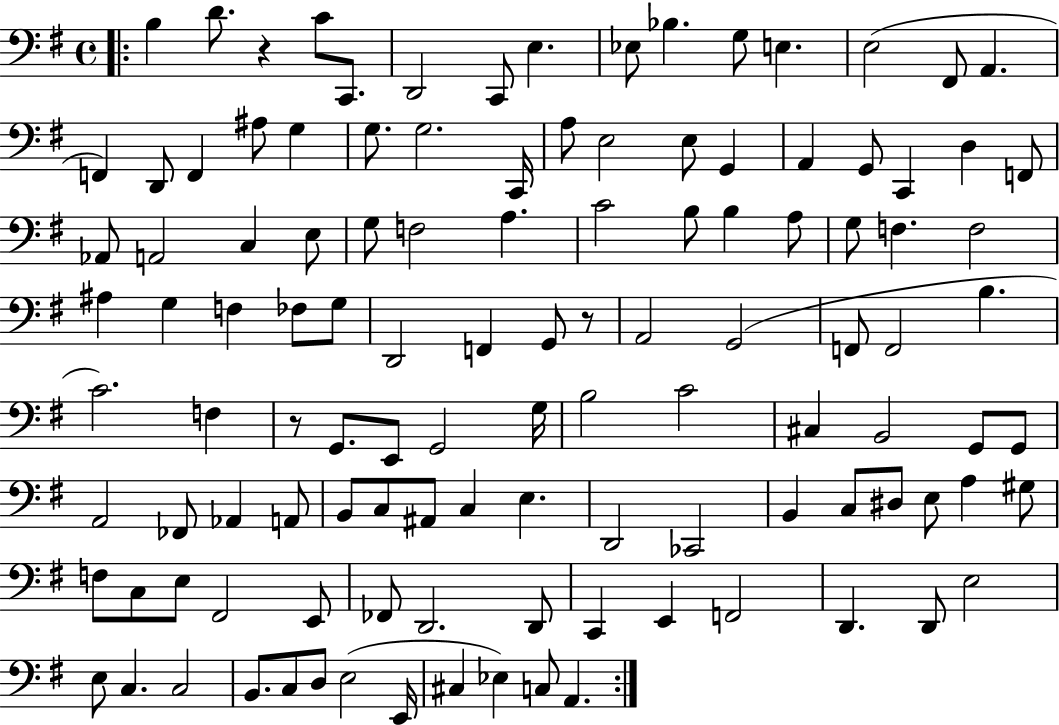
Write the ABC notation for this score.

X:1
T:
M:C
L:1/8
K:G clef=bass
|: B,2 D3/2 z2 C C,,3/2 | D,,4 C,, E,3 | _E, _B,3 G, =E,3 | (E,4 F,, A,,3 |
=F,,2) D,, =F,,2 ^A, G,2 | G,3/2 G,6 C,,/2 | A, E,4 E, G,,2 | A,,2 G,, C,,2 D,2 =F,, |
_A,, =A,,4 C,2 E, | G, =F,4 A,3 | C4 B, B,2 A, | G, =F,3 =F,4 |
^A,2 G,2 =F,2 _F, G, | D,,4 =F,,2 G,, z | A,,4 (G,,4 | =F,, =F,,4 B,3 |
C6) =F,2 | z G,,3/2 E,, G,,4 G,/2 | B,4 C4 | ^C,2 B,,4 G,, G,, |
A,,4 _F,, _A,,2 =A,, | B,, C, ^A,, C,2 E,3 | D,,4 _C,,4 | B,,2 C, ^D, E, A,2 ^G, |
=F, C, E, ^F,,4 E,, | _F,, D,,6 D,, | C,,2 E,,2 =F,,4 | D,,3 D,, E,4 |
E, C,3 C,4 | B,,3/2 C, D, (E,4 E,,/2 | ^C,2 _E,2) =C, A,,3 :|